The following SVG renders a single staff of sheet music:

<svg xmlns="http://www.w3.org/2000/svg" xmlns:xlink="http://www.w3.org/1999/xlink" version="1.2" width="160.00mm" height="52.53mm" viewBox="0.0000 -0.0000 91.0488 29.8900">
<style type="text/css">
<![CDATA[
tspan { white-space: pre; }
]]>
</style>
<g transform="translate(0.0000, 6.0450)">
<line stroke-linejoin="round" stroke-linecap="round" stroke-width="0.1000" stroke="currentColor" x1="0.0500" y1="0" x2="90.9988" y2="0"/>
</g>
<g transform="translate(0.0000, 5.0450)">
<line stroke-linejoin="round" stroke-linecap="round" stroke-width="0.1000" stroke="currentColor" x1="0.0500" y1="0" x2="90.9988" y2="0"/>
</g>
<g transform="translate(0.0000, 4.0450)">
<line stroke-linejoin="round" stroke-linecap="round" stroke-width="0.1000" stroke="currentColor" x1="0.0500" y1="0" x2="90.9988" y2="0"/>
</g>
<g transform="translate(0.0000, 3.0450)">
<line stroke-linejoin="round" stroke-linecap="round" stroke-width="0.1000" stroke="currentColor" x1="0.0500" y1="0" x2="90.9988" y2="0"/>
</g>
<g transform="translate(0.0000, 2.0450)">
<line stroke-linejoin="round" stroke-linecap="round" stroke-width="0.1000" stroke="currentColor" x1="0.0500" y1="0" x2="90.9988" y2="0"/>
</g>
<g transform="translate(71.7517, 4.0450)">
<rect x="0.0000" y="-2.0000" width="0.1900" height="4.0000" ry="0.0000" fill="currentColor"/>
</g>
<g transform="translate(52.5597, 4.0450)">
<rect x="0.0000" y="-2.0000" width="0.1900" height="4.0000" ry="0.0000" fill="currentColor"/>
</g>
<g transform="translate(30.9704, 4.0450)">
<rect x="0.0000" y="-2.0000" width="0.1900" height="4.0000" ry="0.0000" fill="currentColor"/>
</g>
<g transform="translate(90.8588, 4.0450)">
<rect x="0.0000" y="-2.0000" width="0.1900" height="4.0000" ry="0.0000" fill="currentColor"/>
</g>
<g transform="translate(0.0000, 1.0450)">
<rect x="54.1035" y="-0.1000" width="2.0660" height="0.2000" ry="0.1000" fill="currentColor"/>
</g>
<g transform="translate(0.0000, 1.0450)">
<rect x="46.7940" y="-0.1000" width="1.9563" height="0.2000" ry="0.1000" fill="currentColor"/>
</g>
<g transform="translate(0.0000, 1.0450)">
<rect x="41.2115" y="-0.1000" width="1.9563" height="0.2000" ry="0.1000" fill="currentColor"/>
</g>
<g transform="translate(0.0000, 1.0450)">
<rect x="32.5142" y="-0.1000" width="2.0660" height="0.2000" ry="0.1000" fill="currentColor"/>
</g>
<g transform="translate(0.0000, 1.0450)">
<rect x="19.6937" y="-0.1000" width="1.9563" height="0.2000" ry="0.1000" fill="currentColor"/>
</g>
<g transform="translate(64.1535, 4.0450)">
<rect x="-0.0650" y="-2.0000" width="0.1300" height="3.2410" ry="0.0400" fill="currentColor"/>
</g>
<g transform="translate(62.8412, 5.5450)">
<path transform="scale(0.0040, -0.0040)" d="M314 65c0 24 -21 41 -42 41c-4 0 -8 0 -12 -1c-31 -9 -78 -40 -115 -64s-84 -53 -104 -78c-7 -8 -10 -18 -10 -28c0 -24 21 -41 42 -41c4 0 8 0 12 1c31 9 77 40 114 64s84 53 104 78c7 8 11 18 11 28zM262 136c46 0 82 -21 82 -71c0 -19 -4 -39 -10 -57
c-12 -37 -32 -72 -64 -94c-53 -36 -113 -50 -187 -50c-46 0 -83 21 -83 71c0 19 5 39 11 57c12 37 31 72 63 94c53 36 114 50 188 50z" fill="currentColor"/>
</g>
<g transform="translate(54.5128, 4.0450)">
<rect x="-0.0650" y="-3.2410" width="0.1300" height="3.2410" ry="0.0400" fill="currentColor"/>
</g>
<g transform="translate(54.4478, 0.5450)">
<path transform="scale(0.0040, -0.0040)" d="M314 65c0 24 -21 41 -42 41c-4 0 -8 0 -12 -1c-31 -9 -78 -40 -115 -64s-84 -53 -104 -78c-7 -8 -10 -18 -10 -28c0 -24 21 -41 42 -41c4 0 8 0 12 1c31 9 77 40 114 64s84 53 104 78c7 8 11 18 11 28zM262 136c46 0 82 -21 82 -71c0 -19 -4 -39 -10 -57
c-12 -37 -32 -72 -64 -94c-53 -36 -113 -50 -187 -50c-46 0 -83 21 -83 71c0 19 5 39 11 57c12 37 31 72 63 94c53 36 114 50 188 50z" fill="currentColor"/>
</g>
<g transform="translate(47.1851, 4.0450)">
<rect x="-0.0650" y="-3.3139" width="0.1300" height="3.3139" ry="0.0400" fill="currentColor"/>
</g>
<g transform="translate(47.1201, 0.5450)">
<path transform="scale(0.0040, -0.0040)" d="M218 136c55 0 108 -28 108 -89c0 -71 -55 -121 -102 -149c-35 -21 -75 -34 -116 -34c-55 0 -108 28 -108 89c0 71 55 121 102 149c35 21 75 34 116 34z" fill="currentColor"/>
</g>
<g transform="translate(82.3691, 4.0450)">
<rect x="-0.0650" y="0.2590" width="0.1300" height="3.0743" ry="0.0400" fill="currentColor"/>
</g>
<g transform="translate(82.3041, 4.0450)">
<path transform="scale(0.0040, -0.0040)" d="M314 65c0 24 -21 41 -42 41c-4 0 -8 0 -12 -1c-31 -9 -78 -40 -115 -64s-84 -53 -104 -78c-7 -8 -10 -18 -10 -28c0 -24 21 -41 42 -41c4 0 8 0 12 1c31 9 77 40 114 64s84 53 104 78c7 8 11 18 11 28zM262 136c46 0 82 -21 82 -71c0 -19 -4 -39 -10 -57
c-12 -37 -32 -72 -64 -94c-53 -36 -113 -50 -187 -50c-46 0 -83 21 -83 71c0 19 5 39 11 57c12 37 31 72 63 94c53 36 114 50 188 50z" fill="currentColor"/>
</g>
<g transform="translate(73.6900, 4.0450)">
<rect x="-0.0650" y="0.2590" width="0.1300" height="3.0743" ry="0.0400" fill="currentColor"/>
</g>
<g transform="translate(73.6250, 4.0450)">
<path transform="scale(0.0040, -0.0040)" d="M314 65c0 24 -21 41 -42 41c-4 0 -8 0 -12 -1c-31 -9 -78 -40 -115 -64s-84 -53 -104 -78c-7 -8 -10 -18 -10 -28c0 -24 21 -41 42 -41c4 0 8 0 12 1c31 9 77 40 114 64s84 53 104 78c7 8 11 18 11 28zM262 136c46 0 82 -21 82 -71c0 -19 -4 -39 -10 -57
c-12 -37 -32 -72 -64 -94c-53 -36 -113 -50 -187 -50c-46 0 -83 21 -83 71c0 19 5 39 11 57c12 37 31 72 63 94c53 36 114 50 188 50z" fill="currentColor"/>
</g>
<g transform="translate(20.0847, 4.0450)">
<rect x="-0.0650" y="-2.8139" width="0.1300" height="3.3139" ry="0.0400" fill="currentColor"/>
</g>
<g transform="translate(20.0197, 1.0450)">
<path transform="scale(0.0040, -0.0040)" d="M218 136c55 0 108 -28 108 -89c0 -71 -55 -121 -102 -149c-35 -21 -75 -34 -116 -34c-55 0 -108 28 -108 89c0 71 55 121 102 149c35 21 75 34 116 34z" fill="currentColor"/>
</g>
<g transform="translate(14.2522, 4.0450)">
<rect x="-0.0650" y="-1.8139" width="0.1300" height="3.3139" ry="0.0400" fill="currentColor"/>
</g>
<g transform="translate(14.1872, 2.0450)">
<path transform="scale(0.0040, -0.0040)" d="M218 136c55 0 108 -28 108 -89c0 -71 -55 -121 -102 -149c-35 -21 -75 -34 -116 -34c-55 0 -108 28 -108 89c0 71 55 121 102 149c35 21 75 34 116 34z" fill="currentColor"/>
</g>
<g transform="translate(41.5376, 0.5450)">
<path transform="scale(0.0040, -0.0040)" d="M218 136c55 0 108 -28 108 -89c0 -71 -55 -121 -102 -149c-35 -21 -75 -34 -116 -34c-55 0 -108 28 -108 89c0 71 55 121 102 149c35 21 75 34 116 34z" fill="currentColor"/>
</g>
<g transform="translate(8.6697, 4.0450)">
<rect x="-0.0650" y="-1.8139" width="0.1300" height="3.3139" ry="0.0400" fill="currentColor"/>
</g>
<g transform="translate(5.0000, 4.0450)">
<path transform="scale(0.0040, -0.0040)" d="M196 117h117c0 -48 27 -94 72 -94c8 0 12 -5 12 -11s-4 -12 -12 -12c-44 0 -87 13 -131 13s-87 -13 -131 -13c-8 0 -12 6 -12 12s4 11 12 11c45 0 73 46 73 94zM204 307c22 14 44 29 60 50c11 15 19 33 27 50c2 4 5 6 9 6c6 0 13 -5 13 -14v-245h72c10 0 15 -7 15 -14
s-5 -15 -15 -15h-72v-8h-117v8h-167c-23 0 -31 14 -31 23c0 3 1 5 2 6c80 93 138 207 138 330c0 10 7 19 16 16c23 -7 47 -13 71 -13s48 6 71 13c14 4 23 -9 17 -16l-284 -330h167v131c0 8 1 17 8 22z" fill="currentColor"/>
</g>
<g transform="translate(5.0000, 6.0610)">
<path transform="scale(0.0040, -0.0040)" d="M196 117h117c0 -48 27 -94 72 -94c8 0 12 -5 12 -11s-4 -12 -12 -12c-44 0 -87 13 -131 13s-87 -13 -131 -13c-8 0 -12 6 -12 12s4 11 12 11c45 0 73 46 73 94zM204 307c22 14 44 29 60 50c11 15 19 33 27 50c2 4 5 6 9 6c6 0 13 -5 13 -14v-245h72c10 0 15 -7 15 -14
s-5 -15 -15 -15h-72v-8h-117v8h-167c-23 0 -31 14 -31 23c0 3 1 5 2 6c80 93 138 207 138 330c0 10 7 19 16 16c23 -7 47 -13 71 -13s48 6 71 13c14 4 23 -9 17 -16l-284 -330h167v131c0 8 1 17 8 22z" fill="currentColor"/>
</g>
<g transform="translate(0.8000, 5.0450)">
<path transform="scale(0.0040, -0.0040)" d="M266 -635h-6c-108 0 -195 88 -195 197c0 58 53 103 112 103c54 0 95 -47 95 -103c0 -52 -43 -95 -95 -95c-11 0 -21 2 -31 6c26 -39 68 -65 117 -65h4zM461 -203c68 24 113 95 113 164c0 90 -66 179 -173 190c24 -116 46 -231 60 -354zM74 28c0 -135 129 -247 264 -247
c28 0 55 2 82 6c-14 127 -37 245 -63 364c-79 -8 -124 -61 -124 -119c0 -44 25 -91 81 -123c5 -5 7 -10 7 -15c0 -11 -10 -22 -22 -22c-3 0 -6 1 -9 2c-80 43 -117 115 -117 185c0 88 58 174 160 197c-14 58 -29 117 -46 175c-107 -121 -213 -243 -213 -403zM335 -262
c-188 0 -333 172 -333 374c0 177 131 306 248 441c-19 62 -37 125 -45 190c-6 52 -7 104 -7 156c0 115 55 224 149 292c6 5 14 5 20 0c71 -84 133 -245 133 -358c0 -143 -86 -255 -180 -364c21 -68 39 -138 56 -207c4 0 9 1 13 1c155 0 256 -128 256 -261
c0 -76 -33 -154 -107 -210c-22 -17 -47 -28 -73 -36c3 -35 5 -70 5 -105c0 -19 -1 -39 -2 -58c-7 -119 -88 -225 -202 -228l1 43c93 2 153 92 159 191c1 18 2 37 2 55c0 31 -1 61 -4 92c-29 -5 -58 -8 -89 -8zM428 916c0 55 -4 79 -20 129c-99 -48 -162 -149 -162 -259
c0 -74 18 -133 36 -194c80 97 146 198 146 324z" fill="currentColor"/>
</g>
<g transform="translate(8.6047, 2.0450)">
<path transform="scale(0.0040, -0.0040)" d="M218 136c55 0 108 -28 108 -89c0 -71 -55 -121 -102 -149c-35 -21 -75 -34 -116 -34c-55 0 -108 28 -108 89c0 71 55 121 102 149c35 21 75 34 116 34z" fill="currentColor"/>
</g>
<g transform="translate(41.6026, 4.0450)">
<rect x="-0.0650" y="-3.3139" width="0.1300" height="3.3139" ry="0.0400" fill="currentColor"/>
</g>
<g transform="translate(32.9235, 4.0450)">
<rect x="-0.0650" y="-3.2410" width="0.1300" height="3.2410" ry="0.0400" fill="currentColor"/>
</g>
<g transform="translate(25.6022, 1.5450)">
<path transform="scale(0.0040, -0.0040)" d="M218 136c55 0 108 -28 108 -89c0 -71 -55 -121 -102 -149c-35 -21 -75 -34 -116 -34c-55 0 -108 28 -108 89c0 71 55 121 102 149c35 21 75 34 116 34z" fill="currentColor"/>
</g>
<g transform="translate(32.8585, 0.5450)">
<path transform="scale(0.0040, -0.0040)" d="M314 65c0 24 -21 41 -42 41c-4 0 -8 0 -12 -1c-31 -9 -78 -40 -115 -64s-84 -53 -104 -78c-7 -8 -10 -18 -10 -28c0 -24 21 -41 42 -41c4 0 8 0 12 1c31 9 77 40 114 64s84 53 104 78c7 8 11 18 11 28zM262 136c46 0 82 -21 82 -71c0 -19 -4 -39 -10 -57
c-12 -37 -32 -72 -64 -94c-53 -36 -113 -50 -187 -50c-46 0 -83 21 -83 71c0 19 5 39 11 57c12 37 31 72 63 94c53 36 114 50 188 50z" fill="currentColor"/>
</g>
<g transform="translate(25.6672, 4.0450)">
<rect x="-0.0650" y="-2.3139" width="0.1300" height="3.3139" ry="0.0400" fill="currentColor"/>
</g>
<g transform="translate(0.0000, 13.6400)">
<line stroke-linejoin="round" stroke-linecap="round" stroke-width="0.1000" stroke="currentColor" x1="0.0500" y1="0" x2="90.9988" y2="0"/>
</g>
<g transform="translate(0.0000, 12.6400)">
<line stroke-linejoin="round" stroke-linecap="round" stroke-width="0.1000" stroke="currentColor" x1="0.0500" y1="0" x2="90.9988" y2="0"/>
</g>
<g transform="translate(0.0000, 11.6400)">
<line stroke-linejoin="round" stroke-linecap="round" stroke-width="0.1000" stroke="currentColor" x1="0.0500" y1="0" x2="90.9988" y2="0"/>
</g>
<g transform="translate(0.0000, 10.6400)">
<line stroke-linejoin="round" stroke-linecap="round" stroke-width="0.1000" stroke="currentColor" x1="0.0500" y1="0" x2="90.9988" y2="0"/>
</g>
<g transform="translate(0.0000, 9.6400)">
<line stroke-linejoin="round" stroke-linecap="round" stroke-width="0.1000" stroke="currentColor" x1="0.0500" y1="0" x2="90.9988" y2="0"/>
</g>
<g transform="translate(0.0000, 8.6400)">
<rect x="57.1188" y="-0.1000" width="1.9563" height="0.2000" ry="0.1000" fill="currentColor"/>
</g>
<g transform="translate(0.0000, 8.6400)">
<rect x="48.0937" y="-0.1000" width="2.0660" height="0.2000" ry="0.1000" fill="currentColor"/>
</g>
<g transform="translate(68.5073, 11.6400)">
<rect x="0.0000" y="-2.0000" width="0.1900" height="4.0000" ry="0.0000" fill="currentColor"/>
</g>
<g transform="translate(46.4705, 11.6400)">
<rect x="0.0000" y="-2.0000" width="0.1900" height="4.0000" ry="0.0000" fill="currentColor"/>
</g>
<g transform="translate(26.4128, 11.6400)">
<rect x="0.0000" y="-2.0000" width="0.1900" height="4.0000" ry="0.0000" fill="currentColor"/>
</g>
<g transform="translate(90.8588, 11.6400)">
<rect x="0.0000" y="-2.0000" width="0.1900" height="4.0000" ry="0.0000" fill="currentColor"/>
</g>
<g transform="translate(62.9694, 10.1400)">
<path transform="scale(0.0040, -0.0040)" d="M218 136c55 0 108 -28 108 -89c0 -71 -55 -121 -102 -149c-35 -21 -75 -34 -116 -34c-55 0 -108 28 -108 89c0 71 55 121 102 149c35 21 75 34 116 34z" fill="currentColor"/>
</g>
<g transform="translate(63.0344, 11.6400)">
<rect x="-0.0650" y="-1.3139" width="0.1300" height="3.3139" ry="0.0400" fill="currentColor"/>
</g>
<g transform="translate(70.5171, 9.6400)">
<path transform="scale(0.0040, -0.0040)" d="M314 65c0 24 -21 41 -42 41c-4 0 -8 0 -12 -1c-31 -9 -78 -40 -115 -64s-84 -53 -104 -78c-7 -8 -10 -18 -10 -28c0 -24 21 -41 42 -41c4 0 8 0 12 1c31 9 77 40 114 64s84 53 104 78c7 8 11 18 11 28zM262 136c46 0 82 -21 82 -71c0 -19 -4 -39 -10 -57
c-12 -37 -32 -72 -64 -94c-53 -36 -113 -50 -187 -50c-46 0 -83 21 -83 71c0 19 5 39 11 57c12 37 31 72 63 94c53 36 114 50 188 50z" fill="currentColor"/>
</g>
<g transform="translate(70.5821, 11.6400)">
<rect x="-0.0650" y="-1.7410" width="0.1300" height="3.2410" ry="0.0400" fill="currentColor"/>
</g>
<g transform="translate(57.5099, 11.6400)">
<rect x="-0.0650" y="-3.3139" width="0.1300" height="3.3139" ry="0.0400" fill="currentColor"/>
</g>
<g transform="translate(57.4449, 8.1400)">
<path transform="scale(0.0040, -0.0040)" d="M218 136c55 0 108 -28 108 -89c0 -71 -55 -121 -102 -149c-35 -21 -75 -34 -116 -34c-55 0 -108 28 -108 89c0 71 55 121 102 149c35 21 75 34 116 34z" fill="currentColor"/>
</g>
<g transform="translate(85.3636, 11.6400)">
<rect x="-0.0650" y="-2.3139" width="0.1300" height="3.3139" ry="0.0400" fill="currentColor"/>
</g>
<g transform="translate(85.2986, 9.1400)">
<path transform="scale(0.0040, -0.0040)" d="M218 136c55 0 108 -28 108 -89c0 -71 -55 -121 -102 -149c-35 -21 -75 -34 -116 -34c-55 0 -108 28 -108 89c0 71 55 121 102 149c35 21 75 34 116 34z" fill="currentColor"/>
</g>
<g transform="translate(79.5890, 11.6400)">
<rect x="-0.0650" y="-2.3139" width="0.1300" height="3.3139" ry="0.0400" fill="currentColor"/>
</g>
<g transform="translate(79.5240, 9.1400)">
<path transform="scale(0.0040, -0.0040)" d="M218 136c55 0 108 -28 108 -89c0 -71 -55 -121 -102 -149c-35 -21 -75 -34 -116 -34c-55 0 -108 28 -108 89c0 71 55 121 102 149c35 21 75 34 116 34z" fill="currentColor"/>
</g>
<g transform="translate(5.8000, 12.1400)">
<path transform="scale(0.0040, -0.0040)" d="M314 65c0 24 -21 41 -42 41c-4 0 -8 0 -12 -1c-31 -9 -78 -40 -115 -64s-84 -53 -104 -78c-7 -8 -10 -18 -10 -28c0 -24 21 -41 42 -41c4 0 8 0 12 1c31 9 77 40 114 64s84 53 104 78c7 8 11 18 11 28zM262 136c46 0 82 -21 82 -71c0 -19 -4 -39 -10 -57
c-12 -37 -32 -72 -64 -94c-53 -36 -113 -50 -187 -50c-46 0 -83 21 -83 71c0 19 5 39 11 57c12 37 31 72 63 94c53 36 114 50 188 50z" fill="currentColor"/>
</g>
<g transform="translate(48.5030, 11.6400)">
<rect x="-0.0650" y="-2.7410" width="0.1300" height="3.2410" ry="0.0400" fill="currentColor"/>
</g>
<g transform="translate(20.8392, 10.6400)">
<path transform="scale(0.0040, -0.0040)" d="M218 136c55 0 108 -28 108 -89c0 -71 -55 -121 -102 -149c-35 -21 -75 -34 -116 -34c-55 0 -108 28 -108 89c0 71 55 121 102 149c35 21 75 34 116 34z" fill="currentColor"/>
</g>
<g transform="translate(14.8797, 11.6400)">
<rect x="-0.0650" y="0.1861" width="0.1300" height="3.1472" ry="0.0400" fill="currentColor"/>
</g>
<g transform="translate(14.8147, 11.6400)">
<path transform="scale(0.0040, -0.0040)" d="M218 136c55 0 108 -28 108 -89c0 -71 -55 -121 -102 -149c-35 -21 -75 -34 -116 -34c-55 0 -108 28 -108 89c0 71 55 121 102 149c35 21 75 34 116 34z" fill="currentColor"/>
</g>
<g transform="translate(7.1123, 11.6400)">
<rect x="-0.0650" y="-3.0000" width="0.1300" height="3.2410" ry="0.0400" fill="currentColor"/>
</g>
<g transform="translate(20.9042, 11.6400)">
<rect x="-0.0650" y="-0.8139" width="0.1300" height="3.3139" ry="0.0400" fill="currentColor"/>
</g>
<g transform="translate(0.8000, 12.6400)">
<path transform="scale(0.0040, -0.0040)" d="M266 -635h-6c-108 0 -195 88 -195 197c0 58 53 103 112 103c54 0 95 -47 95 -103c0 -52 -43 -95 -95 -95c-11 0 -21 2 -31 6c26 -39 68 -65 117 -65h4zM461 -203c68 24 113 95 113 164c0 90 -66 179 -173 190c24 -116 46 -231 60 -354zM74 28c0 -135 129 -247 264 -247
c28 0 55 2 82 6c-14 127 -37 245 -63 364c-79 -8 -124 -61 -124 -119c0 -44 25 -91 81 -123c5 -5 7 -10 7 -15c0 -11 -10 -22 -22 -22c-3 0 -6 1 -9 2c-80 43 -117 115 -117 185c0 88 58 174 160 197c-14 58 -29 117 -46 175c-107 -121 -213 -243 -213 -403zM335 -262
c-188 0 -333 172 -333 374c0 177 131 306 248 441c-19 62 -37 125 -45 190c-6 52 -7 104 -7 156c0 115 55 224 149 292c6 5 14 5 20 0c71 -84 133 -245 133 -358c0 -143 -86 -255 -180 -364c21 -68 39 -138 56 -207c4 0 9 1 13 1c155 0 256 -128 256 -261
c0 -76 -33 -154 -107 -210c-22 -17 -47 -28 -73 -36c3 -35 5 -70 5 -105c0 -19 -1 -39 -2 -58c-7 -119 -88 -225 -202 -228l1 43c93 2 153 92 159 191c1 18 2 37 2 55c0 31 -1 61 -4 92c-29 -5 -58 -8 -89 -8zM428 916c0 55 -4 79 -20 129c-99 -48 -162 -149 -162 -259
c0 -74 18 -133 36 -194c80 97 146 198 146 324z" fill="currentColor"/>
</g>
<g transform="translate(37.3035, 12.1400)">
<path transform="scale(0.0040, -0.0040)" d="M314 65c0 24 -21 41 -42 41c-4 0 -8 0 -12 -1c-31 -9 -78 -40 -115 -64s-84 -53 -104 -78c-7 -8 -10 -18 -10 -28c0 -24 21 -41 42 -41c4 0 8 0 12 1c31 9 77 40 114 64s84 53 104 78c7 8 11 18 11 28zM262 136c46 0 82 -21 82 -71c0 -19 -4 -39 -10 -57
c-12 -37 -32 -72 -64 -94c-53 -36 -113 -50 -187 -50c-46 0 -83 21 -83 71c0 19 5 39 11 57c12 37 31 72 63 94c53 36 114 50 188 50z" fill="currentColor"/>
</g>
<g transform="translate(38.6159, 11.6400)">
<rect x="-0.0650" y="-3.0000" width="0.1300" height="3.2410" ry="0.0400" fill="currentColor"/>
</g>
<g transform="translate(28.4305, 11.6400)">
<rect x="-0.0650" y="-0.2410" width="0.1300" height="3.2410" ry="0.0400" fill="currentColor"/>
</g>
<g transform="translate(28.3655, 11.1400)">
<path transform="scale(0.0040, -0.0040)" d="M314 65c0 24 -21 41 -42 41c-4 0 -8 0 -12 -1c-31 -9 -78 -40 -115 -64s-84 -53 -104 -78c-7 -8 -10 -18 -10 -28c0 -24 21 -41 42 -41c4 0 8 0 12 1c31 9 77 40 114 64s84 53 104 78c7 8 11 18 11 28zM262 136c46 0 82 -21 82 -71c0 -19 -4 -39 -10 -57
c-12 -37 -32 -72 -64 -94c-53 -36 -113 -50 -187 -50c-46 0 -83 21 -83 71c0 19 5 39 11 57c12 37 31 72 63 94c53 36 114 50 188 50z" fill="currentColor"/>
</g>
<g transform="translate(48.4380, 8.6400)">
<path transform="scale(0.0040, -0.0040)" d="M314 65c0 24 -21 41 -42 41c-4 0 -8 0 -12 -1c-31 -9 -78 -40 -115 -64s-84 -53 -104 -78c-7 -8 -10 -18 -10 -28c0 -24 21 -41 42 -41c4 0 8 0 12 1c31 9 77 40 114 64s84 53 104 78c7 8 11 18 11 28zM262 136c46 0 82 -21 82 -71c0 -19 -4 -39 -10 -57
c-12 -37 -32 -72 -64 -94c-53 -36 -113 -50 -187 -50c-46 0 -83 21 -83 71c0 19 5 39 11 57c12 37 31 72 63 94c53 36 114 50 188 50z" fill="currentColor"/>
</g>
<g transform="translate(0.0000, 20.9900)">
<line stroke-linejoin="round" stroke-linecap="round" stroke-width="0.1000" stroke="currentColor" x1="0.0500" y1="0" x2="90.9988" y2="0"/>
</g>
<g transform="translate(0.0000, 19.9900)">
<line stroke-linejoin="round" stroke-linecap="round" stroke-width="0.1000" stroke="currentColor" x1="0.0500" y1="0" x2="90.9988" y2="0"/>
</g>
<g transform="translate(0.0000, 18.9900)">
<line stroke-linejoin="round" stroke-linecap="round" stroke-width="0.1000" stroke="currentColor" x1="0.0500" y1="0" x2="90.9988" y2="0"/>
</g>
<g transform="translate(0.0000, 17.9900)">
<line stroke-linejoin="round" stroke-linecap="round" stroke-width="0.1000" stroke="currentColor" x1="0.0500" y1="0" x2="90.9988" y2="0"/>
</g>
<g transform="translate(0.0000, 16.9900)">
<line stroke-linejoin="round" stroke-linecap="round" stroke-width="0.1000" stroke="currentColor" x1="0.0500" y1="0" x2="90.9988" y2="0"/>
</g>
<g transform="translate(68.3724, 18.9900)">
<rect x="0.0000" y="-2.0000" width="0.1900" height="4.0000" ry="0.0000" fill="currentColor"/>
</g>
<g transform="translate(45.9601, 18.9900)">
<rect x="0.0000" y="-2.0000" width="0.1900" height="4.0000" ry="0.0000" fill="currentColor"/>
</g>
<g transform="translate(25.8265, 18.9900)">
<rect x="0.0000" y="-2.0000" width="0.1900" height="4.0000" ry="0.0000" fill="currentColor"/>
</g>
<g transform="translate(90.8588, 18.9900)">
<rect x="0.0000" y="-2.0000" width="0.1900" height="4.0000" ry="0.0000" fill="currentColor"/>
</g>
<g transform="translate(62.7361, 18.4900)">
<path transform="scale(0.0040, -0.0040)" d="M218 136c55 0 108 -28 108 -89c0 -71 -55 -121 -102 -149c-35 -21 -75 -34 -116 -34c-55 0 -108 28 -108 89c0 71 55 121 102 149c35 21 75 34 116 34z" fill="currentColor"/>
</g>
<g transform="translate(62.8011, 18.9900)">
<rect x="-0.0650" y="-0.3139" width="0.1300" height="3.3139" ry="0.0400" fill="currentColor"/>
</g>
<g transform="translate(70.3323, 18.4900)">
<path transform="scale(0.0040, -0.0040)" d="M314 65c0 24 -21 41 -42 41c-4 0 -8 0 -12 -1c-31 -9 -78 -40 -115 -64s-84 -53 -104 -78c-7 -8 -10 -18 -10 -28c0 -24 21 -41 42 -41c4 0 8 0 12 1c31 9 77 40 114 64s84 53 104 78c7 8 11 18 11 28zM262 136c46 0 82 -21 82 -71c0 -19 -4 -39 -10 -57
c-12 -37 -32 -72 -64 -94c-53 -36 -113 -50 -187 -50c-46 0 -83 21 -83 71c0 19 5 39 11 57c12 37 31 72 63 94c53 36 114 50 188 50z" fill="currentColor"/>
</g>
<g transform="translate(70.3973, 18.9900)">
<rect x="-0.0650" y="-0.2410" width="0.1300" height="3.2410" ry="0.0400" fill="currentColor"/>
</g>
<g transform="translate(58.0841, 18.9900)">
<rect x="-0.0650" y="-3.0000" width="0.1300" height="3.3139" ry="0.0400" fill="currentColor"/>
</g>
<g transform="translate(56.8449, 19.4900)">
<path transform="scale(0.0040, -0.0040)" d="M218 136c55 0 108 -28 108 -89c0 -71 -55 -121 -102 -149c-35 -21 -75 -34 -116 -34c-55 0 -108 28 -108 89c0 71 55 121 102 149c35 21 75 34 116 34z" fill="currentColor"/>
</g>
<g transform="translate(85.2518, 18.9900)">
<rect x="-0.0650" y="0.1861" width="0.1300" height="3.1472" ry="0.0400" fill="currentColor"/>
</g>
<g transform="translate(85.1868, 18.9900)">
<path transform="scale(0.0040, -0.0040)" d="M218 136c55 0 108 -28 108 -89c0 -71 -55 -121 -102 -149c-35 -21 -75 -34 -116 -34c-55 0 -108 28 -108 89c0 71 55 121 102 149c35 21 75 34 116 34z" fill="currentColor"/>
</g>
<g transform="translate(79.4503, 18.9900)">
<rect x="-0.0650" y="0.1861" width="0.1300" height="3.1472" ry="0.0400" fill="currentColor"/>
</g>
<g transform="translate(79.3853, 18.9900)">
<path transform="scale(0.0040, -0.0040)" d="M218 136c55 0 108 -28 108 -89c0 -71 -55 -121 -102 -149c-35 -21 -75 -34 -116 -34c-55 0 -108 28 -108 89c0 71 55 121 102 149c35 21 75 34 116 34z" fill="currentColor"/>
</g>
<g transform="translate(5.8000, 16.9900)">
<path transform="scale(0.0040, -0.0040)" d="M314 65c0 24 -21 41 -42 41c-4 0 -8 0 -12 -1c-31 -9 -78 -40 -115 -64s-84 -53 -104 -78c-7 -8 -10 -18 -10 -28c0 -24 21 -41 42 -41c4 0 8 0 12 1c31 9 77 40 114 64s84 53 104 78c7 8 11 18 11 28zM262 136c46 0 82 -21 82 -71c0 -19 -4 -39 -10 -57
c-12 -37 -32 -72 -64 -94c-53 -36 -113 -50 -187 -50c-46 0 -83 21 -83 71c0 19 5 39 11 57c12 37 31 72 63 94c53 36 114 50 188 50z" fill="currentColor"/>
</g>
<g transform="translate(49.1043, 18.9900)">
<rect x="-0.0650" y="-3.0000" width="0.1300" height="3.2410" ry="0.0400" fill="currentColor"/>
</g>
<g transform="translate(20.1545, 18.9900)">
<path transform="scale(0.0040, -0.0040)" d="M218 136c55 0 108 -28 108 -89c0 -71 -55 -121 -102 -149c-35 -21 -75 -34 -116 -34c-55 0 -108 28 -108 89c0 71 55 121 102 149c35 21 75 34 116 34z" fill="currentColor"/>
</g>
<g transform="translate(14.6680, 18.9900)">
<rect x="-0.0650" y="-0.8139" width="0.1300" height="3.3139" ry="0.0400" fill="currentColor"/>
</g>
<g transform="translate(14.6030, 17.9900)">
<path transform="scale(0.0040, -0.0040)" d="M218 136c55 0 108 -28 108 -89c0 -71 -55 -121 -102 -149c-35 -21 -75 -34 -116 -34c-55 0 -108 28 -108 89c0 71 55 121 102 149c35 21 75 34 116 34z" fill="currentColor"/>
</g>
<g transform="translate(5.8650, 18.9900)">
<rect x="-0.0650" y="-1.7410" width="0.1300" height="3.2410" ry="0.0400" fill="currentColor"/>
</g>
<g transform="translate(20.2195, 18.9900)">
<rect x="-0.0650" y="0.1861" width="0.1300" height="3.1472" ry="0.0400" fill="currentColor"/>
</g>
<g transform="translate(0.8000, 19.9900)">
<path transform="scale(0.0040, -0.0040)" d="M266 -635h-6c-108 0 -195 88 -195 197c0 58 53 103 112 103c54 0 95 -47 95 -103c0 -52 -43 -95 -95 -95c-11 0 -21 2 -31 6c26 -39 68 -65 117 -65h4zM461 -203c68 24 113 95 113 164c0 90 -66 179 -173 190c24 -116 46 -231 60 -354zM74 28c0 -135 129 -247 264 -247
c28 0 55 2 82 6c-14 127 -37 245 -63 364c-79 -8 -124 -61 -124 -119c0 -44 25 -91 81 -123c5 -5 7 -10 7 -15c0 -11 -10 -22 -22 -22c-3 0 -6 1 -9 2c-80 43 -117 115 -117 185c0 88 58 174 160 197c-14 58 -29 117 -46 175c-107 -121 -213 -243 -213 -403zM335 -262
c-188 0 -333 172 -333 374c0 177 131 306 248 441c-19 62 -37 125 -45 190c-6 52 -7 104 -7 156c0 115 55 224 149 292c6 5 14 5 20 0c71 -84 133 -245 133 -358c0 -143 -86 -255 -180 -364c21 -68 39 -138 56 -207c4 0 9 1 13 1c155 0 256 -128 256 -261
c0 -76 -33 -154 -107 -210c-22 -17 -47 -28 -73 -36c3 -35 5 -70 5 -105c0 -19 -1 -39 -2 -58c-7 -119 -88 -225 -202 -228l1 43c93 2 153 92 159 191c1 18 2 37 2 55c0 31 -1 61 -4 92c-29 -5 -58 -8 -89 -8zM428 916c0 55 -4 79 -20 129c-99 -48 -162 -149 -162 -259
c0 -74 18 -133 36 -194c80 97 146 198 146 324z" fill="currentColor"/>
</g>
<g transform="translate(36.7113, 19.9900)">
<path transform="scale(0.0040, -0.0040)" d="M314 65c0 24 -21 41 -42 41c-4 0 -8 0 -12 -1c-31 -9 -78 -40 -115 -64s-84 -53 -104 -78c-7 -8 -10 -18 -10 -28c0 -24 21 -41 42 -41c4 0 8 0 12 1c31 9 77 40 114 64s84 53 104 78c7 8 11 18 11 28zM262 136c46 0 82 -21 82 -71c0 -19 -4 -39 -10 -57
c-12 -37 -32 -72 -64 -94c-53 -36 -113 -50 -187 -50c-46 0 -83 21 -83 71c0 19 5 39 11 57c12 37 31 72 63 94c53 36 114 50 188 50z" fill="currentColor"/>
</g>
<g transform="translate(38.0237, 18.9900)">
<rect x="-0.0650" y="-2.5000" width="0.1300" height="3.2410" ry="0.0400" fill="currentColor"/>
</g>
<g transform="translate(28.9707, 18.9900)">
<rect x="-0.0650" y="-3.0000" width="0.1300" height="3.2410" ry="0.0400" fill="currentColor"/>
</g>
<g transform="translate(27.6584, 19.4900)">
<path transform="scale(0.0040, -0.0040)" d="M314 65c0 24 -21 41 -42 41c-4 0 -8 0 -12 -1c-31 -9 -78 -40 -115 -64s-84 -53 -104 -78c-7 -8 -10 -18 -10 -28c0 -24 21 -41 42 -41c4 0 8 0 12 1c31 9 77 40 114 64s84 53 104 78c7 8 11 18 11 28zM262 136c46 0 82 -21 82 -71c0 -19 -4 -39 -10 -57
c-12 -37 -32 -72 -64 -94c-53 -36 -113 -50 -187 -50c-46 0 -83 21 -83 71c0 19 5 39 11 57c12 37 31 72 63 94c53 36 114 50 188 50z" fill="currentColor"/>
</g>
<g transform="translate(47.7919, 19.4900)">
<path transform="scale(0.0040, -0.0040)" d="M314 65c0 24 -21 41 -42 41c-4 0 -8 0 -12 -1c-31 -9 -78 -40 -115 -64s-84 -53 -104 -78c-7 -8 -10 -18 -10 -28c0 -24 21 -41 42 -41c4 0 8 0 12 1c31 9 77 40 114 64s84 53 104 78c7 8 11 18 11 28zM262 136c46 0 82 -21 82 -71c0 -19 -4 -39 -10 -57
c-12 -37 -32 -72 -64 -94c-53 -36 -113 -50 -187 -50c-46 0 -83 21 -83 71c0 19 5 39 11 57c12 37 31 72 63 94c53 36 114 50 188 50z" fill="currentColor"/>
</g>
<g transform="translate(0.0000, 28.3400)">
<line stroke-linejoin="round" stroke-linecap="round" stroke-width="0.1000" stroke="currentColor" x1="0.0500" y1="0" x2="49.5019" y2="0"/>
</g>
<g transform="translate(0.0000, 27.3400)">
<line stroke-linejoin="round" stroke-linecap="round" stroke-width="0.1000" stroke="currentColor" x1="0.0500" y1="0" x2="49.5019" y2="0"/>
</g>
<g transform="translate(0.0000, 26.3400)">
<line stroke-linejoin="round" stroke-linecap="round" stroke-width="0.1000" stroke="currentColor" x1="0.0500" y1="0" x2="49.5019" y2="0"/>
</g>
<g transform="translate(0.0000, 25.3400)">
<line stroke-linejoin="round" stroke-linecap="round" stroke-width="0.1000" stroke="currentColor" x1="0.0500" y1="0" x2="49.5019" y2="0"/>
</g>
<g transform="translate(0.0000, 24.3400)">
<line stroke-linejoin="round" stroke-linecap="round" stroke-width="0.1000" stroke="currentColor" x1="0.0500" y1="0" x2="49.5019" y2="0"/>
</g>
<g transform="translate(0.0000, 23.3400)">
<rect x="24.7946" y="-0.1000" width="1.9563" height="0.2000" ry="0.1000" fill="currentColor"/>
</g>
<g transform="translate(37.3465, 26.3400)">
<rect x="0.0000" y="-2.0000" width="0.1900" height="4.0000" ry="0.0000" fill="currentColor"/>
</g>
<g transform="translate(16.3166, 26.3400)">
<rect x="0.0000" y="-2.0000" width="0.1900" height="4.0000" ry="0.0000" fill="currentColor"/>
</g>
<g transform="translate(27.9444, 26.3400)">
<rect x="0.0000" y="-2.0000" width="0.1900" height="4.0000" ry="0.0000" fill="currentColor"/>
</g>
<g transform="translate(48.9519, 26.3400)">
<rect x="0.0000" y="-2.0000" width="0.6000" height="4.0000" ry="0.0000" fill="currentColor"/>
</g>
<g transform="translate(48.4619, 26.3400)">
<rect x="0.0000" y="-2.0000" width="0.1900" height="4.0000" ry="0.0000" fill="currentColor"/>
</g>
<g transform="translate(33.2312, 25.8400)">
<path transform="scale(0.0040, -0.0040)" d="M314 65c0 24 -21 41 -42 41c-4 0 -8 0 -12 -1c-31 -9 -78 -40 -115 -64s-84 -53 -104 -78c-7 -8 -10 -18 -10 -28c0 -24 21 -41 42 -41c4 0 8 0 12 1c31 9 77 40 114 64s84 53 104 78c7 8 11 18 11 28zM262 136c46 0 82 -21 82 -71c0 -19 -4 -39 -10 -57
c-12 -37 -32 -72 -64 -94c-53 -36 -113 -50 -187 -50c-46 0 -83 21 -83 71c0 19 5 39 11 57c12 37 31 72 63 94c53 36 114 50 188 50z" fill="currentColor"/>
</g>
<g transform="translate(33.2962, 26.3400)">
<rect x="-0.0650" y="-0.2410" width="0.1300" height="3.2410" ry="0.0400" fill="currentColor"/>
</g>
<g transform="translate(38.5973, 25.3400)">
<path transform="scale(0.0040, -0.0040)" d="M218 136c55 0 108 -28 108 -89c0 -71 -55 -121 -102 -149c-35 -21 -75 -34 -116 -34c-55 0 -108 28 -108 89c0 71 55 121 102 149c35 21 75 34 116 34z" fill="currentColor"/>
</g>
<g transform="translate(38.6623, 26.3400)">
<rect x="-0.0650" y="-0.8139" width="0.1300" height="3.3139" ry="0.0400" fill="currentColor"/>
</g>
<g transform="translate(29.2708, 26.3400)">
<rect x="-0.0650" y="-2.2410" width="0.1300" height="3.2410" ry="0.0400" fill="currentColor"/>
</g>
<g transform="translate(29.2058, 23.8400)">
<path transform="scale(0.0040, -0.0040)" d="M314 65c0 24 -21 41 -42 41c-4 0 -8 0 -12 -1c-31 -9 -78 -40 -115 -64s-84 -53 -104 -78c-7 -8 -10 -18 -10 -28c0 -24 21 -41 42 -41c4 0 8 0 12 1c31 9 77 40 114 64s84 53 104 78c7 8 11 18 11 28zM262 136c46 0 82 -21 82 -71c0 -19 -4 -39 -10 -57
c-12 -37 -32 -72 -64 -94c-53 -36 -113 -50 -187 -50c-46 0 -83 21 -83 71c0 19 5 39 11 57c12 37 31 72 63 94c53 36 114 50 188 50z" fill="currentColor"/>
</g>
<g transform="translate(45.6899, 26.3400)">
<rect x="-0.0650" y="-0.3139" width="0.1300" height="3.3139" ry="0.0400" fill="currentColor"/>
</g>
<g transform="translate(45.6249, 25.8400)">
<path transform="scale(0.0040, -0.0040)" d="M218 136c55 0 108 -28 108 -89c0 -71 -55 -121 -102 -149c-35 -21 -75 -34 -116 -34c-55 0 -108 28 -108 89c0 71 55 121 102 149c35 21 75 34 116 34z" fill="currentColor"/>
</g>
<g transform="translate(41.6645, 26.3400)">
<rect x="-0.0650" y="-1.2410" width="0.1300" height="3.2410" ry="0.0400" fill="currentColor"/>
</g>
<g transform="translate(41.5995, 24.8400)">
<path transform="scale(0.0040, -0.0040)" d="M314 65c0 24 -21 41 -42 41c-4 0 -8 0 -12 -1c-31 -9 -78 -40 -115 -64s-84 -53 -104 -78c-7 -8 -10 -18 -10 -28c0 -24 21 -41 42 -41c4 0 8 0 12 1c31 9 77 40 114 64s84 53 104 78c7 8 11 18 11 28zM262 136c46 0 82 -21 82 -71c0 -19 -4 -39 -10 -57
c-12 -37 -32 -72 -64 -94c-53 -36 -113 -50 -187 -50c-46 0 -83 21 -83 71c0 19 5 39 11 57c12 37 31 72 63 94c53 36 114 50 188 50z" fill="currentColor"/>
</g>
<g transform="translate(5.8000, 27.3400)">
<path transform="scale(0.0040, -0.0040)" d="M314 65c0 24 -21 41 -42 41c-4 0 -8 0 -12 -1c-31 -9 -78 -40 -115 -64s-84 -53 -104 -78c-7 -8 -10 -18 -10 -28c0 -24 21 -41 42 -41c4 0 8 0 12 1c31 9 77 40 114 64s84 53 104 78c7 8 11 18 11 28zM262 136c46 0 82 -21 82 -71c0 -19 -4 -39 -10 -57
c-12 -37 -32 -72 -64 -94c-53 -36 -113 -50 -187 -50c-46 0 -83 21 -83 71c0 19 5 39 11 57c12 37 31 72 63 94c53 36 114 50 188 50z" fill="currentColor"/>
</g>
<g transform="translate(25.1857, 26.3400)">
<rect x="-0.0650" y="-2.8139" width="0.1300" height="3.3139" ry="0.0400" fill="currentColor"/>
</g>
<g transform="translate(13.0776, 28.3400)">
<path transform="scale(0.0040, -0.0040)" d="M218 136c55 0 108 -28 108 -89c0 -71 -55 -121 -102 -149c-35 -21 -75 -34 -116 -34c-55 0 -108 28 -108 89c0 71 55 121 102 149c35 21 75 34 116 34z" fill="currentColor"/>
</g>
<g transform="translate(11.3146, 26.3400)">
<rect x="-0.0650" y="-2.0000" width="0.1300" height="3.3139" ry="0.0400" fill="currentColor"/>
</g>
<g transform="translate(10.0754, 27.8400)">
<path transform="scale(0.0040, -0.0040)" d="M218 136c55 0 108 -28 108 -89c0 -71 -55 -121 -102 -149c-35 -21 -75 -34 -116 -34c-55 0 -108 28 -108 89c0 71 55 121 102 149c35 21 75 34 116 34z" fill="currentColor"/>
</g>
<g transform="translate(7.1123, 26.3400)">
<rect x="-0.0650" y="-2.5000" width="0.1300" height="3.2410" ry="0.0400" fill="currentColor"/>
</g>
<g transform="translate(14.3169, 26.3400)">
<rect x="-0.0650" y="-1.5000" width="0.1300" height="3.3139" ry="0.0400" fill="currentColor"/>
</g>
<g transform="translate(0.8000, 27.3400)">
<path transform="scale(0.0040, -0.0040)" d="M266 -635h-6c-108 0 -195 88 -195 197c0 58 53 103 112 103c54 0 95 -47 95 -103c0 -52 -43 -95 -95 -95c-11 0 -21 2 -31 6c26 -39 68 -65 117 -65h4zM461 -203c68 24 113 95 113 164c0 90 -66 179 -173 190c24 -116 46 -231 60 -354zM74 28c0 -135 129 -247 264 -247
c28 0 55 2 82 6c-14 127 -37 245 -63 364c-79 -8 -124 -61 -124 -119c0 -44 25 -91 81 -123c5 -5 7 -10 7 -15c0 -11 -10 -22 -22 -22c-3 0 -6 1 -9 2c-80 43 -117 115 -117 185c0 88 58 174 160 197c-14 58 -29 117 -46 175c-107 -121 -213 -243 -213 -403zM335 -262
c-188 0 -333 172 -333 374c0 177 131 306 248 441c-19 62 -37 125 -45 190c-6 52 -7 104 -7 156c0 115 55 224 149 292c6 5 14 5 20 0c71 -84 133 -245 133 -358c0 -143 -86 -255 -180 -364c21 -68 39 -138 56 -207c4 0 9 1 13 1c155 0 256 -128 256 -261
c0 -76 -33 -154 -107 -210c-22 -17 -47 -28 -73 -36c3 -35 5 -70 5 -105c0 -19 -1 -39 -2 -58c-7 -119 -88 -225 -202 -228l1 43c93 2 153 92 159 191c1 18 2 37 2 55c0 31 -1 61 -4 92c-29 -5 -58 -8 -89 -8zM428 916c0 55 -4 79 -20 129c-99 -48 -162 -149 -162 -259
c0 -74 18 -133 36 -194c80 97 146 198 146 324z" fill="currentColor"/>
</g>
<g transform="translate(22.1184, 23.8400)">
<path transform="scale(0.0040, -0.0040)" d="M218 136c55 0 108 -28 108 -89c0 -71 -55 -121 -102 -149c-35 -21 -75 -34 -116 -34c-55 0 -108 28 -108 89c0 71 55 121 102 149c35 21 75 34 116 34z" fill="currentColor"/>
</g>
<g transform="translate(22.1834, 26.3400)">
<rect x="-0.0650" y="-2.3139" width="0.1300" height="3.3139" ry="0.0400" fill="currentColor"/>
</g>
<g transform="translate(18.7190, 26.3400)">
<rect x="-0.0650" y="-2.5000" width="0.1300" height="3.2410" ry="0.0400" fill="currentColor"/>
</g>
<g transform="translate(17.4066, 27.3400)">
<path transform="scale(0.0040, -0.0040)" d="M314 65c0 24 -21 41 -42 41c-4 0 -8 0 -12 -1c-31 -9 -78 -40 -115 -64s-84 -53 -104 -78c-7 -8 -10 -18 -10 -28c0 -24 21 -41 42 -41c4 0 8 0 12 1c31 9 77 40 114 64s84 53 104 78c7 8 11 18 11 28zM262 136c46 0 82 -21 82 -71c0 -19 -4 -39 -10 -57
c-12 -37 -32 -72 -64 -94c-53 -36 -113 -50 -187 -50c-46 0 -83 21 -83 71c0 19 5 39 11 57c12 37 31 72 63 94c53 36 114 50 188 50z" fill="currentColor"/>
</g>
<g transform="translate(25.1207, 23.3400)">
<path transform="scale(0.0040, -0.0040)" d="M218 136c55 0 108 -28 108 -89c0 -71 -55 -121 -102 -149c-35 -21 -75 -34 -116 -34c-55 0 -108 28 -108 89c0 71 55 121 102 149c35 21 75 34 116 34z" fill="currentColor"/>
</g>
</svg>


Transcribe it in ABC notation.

X:1
T:
M:4/4
L:1/8
K:C
f2 f2 a2 g2 | b4 b2 b2 | b4 F4 | B4 B4 |
A4 B2 d2 | c4 A4 | a4 b2 e2 | f4 g2 g2 |
f4 d2 B2 | A4 G4 | A4 A2 c2 | c4 B2 B2 |
G4 F2 E2 | G4 g2 a2 | g4 c4 | d2 e4 c2 |]